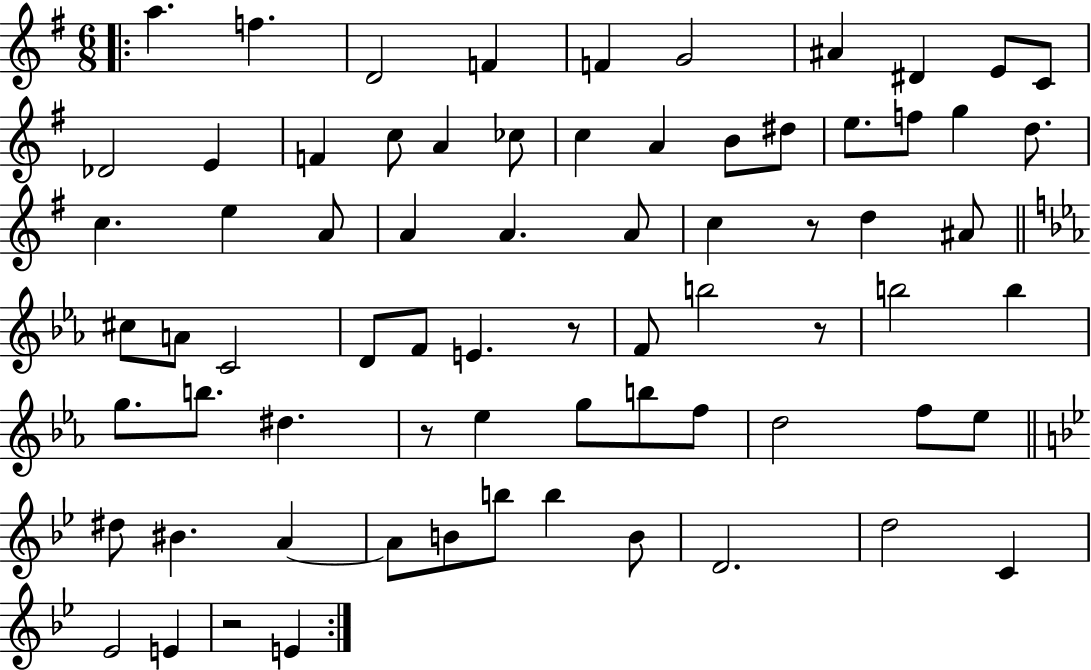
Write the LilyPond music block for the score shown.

{
  \clef treble
  \numericTimeSignature
  \time 6/8
  \key g \major
  \repeat volta 2 { \bar ".|:" a''4. f''4. | d'2 f'4 | f'4 g'2 | ais'4 dis'4 e'8 c'8 | \break des'2 e'4 | f'4 c''8 a'4 ces''8 | c''4 a'4 b'8 dis''8 | e''8. f''8 g''4 d''8. | \break c''4. e''4 a'8 | a'4 a'4. a'8 | c''4 r8 d''4 ais'8 | \bar "||" \break \key ees \major cis''8 a'8 c'2 | d'8 f'8 e'4. r8 | f'8 b''2 r8 | b''2 b''4 | \break g''8. b''8. dis''4. | r8 ees''4 g''8 b''8 f''8 | d''2 f''8 ees''8 | \bar "||" \break \key g \minor dis''8 bis'4. a'4~ | a'8 b'8 b''8 b''4 b'8 | d'2. | d''2 c'4 | \break ees'2 e'4 | r2 e'4 | }
}